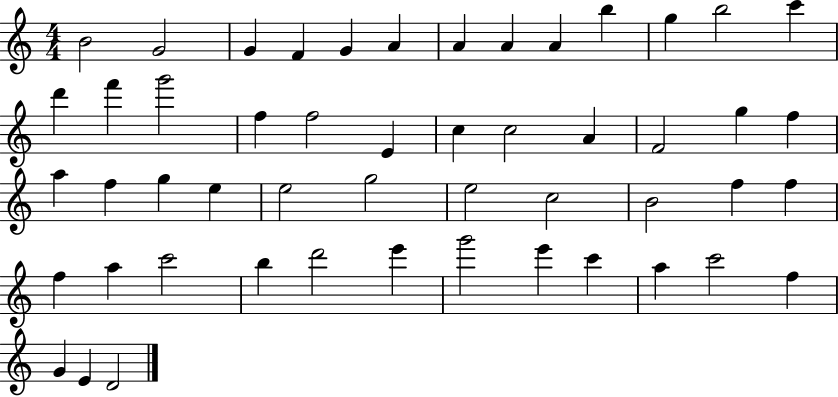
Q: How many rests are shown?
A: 0